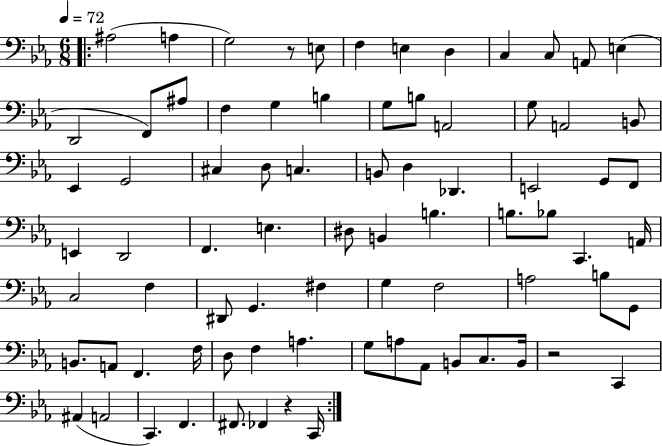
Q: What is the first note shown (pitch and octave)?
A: A#3